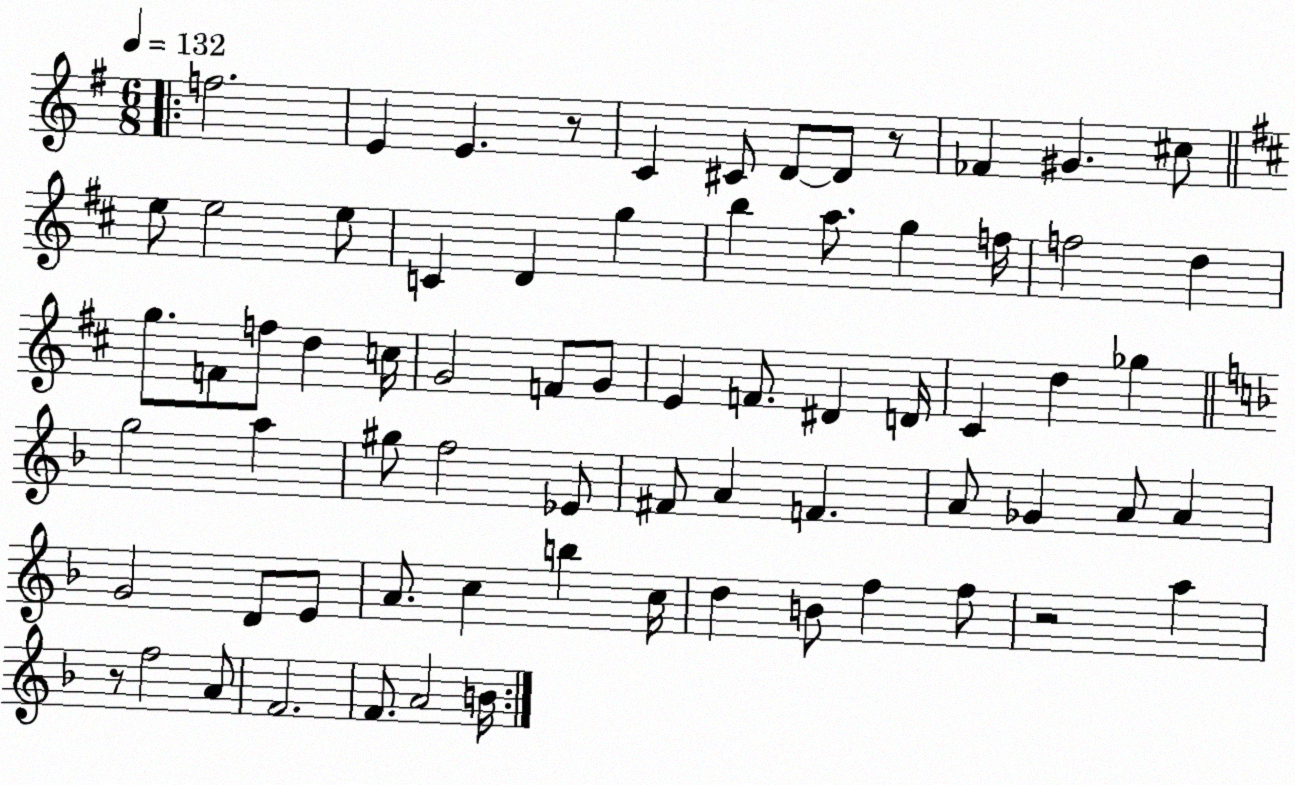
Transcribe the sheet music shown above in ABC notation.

X:1
T:
M:6/8
L:1/8
Q:1/4=132
K:G
|: =f6 | E2 E3 z | C2 ^C D- D z | _F2 ^G3 ^c ||
K:D
e e4 e | =C2 D2 g2 | b2 a3/2 g2 =f/2 | =f4 d2 |
g3/2 =F =f d2 =c/2 | G4 =F G | E2 =F3/2 ^D2 =D/2 | C2 d2 _g2 ||
K:F
g4 a2 | ^g f4 _E | ^F A2 =F3 | A _G2 A A2 |
G4 D E | A3/2 c2 =b2 c/2 | d2 =B f2 f | z4 a2 |
z f4 A | F6 | F3/2 A4 =B/2 :|